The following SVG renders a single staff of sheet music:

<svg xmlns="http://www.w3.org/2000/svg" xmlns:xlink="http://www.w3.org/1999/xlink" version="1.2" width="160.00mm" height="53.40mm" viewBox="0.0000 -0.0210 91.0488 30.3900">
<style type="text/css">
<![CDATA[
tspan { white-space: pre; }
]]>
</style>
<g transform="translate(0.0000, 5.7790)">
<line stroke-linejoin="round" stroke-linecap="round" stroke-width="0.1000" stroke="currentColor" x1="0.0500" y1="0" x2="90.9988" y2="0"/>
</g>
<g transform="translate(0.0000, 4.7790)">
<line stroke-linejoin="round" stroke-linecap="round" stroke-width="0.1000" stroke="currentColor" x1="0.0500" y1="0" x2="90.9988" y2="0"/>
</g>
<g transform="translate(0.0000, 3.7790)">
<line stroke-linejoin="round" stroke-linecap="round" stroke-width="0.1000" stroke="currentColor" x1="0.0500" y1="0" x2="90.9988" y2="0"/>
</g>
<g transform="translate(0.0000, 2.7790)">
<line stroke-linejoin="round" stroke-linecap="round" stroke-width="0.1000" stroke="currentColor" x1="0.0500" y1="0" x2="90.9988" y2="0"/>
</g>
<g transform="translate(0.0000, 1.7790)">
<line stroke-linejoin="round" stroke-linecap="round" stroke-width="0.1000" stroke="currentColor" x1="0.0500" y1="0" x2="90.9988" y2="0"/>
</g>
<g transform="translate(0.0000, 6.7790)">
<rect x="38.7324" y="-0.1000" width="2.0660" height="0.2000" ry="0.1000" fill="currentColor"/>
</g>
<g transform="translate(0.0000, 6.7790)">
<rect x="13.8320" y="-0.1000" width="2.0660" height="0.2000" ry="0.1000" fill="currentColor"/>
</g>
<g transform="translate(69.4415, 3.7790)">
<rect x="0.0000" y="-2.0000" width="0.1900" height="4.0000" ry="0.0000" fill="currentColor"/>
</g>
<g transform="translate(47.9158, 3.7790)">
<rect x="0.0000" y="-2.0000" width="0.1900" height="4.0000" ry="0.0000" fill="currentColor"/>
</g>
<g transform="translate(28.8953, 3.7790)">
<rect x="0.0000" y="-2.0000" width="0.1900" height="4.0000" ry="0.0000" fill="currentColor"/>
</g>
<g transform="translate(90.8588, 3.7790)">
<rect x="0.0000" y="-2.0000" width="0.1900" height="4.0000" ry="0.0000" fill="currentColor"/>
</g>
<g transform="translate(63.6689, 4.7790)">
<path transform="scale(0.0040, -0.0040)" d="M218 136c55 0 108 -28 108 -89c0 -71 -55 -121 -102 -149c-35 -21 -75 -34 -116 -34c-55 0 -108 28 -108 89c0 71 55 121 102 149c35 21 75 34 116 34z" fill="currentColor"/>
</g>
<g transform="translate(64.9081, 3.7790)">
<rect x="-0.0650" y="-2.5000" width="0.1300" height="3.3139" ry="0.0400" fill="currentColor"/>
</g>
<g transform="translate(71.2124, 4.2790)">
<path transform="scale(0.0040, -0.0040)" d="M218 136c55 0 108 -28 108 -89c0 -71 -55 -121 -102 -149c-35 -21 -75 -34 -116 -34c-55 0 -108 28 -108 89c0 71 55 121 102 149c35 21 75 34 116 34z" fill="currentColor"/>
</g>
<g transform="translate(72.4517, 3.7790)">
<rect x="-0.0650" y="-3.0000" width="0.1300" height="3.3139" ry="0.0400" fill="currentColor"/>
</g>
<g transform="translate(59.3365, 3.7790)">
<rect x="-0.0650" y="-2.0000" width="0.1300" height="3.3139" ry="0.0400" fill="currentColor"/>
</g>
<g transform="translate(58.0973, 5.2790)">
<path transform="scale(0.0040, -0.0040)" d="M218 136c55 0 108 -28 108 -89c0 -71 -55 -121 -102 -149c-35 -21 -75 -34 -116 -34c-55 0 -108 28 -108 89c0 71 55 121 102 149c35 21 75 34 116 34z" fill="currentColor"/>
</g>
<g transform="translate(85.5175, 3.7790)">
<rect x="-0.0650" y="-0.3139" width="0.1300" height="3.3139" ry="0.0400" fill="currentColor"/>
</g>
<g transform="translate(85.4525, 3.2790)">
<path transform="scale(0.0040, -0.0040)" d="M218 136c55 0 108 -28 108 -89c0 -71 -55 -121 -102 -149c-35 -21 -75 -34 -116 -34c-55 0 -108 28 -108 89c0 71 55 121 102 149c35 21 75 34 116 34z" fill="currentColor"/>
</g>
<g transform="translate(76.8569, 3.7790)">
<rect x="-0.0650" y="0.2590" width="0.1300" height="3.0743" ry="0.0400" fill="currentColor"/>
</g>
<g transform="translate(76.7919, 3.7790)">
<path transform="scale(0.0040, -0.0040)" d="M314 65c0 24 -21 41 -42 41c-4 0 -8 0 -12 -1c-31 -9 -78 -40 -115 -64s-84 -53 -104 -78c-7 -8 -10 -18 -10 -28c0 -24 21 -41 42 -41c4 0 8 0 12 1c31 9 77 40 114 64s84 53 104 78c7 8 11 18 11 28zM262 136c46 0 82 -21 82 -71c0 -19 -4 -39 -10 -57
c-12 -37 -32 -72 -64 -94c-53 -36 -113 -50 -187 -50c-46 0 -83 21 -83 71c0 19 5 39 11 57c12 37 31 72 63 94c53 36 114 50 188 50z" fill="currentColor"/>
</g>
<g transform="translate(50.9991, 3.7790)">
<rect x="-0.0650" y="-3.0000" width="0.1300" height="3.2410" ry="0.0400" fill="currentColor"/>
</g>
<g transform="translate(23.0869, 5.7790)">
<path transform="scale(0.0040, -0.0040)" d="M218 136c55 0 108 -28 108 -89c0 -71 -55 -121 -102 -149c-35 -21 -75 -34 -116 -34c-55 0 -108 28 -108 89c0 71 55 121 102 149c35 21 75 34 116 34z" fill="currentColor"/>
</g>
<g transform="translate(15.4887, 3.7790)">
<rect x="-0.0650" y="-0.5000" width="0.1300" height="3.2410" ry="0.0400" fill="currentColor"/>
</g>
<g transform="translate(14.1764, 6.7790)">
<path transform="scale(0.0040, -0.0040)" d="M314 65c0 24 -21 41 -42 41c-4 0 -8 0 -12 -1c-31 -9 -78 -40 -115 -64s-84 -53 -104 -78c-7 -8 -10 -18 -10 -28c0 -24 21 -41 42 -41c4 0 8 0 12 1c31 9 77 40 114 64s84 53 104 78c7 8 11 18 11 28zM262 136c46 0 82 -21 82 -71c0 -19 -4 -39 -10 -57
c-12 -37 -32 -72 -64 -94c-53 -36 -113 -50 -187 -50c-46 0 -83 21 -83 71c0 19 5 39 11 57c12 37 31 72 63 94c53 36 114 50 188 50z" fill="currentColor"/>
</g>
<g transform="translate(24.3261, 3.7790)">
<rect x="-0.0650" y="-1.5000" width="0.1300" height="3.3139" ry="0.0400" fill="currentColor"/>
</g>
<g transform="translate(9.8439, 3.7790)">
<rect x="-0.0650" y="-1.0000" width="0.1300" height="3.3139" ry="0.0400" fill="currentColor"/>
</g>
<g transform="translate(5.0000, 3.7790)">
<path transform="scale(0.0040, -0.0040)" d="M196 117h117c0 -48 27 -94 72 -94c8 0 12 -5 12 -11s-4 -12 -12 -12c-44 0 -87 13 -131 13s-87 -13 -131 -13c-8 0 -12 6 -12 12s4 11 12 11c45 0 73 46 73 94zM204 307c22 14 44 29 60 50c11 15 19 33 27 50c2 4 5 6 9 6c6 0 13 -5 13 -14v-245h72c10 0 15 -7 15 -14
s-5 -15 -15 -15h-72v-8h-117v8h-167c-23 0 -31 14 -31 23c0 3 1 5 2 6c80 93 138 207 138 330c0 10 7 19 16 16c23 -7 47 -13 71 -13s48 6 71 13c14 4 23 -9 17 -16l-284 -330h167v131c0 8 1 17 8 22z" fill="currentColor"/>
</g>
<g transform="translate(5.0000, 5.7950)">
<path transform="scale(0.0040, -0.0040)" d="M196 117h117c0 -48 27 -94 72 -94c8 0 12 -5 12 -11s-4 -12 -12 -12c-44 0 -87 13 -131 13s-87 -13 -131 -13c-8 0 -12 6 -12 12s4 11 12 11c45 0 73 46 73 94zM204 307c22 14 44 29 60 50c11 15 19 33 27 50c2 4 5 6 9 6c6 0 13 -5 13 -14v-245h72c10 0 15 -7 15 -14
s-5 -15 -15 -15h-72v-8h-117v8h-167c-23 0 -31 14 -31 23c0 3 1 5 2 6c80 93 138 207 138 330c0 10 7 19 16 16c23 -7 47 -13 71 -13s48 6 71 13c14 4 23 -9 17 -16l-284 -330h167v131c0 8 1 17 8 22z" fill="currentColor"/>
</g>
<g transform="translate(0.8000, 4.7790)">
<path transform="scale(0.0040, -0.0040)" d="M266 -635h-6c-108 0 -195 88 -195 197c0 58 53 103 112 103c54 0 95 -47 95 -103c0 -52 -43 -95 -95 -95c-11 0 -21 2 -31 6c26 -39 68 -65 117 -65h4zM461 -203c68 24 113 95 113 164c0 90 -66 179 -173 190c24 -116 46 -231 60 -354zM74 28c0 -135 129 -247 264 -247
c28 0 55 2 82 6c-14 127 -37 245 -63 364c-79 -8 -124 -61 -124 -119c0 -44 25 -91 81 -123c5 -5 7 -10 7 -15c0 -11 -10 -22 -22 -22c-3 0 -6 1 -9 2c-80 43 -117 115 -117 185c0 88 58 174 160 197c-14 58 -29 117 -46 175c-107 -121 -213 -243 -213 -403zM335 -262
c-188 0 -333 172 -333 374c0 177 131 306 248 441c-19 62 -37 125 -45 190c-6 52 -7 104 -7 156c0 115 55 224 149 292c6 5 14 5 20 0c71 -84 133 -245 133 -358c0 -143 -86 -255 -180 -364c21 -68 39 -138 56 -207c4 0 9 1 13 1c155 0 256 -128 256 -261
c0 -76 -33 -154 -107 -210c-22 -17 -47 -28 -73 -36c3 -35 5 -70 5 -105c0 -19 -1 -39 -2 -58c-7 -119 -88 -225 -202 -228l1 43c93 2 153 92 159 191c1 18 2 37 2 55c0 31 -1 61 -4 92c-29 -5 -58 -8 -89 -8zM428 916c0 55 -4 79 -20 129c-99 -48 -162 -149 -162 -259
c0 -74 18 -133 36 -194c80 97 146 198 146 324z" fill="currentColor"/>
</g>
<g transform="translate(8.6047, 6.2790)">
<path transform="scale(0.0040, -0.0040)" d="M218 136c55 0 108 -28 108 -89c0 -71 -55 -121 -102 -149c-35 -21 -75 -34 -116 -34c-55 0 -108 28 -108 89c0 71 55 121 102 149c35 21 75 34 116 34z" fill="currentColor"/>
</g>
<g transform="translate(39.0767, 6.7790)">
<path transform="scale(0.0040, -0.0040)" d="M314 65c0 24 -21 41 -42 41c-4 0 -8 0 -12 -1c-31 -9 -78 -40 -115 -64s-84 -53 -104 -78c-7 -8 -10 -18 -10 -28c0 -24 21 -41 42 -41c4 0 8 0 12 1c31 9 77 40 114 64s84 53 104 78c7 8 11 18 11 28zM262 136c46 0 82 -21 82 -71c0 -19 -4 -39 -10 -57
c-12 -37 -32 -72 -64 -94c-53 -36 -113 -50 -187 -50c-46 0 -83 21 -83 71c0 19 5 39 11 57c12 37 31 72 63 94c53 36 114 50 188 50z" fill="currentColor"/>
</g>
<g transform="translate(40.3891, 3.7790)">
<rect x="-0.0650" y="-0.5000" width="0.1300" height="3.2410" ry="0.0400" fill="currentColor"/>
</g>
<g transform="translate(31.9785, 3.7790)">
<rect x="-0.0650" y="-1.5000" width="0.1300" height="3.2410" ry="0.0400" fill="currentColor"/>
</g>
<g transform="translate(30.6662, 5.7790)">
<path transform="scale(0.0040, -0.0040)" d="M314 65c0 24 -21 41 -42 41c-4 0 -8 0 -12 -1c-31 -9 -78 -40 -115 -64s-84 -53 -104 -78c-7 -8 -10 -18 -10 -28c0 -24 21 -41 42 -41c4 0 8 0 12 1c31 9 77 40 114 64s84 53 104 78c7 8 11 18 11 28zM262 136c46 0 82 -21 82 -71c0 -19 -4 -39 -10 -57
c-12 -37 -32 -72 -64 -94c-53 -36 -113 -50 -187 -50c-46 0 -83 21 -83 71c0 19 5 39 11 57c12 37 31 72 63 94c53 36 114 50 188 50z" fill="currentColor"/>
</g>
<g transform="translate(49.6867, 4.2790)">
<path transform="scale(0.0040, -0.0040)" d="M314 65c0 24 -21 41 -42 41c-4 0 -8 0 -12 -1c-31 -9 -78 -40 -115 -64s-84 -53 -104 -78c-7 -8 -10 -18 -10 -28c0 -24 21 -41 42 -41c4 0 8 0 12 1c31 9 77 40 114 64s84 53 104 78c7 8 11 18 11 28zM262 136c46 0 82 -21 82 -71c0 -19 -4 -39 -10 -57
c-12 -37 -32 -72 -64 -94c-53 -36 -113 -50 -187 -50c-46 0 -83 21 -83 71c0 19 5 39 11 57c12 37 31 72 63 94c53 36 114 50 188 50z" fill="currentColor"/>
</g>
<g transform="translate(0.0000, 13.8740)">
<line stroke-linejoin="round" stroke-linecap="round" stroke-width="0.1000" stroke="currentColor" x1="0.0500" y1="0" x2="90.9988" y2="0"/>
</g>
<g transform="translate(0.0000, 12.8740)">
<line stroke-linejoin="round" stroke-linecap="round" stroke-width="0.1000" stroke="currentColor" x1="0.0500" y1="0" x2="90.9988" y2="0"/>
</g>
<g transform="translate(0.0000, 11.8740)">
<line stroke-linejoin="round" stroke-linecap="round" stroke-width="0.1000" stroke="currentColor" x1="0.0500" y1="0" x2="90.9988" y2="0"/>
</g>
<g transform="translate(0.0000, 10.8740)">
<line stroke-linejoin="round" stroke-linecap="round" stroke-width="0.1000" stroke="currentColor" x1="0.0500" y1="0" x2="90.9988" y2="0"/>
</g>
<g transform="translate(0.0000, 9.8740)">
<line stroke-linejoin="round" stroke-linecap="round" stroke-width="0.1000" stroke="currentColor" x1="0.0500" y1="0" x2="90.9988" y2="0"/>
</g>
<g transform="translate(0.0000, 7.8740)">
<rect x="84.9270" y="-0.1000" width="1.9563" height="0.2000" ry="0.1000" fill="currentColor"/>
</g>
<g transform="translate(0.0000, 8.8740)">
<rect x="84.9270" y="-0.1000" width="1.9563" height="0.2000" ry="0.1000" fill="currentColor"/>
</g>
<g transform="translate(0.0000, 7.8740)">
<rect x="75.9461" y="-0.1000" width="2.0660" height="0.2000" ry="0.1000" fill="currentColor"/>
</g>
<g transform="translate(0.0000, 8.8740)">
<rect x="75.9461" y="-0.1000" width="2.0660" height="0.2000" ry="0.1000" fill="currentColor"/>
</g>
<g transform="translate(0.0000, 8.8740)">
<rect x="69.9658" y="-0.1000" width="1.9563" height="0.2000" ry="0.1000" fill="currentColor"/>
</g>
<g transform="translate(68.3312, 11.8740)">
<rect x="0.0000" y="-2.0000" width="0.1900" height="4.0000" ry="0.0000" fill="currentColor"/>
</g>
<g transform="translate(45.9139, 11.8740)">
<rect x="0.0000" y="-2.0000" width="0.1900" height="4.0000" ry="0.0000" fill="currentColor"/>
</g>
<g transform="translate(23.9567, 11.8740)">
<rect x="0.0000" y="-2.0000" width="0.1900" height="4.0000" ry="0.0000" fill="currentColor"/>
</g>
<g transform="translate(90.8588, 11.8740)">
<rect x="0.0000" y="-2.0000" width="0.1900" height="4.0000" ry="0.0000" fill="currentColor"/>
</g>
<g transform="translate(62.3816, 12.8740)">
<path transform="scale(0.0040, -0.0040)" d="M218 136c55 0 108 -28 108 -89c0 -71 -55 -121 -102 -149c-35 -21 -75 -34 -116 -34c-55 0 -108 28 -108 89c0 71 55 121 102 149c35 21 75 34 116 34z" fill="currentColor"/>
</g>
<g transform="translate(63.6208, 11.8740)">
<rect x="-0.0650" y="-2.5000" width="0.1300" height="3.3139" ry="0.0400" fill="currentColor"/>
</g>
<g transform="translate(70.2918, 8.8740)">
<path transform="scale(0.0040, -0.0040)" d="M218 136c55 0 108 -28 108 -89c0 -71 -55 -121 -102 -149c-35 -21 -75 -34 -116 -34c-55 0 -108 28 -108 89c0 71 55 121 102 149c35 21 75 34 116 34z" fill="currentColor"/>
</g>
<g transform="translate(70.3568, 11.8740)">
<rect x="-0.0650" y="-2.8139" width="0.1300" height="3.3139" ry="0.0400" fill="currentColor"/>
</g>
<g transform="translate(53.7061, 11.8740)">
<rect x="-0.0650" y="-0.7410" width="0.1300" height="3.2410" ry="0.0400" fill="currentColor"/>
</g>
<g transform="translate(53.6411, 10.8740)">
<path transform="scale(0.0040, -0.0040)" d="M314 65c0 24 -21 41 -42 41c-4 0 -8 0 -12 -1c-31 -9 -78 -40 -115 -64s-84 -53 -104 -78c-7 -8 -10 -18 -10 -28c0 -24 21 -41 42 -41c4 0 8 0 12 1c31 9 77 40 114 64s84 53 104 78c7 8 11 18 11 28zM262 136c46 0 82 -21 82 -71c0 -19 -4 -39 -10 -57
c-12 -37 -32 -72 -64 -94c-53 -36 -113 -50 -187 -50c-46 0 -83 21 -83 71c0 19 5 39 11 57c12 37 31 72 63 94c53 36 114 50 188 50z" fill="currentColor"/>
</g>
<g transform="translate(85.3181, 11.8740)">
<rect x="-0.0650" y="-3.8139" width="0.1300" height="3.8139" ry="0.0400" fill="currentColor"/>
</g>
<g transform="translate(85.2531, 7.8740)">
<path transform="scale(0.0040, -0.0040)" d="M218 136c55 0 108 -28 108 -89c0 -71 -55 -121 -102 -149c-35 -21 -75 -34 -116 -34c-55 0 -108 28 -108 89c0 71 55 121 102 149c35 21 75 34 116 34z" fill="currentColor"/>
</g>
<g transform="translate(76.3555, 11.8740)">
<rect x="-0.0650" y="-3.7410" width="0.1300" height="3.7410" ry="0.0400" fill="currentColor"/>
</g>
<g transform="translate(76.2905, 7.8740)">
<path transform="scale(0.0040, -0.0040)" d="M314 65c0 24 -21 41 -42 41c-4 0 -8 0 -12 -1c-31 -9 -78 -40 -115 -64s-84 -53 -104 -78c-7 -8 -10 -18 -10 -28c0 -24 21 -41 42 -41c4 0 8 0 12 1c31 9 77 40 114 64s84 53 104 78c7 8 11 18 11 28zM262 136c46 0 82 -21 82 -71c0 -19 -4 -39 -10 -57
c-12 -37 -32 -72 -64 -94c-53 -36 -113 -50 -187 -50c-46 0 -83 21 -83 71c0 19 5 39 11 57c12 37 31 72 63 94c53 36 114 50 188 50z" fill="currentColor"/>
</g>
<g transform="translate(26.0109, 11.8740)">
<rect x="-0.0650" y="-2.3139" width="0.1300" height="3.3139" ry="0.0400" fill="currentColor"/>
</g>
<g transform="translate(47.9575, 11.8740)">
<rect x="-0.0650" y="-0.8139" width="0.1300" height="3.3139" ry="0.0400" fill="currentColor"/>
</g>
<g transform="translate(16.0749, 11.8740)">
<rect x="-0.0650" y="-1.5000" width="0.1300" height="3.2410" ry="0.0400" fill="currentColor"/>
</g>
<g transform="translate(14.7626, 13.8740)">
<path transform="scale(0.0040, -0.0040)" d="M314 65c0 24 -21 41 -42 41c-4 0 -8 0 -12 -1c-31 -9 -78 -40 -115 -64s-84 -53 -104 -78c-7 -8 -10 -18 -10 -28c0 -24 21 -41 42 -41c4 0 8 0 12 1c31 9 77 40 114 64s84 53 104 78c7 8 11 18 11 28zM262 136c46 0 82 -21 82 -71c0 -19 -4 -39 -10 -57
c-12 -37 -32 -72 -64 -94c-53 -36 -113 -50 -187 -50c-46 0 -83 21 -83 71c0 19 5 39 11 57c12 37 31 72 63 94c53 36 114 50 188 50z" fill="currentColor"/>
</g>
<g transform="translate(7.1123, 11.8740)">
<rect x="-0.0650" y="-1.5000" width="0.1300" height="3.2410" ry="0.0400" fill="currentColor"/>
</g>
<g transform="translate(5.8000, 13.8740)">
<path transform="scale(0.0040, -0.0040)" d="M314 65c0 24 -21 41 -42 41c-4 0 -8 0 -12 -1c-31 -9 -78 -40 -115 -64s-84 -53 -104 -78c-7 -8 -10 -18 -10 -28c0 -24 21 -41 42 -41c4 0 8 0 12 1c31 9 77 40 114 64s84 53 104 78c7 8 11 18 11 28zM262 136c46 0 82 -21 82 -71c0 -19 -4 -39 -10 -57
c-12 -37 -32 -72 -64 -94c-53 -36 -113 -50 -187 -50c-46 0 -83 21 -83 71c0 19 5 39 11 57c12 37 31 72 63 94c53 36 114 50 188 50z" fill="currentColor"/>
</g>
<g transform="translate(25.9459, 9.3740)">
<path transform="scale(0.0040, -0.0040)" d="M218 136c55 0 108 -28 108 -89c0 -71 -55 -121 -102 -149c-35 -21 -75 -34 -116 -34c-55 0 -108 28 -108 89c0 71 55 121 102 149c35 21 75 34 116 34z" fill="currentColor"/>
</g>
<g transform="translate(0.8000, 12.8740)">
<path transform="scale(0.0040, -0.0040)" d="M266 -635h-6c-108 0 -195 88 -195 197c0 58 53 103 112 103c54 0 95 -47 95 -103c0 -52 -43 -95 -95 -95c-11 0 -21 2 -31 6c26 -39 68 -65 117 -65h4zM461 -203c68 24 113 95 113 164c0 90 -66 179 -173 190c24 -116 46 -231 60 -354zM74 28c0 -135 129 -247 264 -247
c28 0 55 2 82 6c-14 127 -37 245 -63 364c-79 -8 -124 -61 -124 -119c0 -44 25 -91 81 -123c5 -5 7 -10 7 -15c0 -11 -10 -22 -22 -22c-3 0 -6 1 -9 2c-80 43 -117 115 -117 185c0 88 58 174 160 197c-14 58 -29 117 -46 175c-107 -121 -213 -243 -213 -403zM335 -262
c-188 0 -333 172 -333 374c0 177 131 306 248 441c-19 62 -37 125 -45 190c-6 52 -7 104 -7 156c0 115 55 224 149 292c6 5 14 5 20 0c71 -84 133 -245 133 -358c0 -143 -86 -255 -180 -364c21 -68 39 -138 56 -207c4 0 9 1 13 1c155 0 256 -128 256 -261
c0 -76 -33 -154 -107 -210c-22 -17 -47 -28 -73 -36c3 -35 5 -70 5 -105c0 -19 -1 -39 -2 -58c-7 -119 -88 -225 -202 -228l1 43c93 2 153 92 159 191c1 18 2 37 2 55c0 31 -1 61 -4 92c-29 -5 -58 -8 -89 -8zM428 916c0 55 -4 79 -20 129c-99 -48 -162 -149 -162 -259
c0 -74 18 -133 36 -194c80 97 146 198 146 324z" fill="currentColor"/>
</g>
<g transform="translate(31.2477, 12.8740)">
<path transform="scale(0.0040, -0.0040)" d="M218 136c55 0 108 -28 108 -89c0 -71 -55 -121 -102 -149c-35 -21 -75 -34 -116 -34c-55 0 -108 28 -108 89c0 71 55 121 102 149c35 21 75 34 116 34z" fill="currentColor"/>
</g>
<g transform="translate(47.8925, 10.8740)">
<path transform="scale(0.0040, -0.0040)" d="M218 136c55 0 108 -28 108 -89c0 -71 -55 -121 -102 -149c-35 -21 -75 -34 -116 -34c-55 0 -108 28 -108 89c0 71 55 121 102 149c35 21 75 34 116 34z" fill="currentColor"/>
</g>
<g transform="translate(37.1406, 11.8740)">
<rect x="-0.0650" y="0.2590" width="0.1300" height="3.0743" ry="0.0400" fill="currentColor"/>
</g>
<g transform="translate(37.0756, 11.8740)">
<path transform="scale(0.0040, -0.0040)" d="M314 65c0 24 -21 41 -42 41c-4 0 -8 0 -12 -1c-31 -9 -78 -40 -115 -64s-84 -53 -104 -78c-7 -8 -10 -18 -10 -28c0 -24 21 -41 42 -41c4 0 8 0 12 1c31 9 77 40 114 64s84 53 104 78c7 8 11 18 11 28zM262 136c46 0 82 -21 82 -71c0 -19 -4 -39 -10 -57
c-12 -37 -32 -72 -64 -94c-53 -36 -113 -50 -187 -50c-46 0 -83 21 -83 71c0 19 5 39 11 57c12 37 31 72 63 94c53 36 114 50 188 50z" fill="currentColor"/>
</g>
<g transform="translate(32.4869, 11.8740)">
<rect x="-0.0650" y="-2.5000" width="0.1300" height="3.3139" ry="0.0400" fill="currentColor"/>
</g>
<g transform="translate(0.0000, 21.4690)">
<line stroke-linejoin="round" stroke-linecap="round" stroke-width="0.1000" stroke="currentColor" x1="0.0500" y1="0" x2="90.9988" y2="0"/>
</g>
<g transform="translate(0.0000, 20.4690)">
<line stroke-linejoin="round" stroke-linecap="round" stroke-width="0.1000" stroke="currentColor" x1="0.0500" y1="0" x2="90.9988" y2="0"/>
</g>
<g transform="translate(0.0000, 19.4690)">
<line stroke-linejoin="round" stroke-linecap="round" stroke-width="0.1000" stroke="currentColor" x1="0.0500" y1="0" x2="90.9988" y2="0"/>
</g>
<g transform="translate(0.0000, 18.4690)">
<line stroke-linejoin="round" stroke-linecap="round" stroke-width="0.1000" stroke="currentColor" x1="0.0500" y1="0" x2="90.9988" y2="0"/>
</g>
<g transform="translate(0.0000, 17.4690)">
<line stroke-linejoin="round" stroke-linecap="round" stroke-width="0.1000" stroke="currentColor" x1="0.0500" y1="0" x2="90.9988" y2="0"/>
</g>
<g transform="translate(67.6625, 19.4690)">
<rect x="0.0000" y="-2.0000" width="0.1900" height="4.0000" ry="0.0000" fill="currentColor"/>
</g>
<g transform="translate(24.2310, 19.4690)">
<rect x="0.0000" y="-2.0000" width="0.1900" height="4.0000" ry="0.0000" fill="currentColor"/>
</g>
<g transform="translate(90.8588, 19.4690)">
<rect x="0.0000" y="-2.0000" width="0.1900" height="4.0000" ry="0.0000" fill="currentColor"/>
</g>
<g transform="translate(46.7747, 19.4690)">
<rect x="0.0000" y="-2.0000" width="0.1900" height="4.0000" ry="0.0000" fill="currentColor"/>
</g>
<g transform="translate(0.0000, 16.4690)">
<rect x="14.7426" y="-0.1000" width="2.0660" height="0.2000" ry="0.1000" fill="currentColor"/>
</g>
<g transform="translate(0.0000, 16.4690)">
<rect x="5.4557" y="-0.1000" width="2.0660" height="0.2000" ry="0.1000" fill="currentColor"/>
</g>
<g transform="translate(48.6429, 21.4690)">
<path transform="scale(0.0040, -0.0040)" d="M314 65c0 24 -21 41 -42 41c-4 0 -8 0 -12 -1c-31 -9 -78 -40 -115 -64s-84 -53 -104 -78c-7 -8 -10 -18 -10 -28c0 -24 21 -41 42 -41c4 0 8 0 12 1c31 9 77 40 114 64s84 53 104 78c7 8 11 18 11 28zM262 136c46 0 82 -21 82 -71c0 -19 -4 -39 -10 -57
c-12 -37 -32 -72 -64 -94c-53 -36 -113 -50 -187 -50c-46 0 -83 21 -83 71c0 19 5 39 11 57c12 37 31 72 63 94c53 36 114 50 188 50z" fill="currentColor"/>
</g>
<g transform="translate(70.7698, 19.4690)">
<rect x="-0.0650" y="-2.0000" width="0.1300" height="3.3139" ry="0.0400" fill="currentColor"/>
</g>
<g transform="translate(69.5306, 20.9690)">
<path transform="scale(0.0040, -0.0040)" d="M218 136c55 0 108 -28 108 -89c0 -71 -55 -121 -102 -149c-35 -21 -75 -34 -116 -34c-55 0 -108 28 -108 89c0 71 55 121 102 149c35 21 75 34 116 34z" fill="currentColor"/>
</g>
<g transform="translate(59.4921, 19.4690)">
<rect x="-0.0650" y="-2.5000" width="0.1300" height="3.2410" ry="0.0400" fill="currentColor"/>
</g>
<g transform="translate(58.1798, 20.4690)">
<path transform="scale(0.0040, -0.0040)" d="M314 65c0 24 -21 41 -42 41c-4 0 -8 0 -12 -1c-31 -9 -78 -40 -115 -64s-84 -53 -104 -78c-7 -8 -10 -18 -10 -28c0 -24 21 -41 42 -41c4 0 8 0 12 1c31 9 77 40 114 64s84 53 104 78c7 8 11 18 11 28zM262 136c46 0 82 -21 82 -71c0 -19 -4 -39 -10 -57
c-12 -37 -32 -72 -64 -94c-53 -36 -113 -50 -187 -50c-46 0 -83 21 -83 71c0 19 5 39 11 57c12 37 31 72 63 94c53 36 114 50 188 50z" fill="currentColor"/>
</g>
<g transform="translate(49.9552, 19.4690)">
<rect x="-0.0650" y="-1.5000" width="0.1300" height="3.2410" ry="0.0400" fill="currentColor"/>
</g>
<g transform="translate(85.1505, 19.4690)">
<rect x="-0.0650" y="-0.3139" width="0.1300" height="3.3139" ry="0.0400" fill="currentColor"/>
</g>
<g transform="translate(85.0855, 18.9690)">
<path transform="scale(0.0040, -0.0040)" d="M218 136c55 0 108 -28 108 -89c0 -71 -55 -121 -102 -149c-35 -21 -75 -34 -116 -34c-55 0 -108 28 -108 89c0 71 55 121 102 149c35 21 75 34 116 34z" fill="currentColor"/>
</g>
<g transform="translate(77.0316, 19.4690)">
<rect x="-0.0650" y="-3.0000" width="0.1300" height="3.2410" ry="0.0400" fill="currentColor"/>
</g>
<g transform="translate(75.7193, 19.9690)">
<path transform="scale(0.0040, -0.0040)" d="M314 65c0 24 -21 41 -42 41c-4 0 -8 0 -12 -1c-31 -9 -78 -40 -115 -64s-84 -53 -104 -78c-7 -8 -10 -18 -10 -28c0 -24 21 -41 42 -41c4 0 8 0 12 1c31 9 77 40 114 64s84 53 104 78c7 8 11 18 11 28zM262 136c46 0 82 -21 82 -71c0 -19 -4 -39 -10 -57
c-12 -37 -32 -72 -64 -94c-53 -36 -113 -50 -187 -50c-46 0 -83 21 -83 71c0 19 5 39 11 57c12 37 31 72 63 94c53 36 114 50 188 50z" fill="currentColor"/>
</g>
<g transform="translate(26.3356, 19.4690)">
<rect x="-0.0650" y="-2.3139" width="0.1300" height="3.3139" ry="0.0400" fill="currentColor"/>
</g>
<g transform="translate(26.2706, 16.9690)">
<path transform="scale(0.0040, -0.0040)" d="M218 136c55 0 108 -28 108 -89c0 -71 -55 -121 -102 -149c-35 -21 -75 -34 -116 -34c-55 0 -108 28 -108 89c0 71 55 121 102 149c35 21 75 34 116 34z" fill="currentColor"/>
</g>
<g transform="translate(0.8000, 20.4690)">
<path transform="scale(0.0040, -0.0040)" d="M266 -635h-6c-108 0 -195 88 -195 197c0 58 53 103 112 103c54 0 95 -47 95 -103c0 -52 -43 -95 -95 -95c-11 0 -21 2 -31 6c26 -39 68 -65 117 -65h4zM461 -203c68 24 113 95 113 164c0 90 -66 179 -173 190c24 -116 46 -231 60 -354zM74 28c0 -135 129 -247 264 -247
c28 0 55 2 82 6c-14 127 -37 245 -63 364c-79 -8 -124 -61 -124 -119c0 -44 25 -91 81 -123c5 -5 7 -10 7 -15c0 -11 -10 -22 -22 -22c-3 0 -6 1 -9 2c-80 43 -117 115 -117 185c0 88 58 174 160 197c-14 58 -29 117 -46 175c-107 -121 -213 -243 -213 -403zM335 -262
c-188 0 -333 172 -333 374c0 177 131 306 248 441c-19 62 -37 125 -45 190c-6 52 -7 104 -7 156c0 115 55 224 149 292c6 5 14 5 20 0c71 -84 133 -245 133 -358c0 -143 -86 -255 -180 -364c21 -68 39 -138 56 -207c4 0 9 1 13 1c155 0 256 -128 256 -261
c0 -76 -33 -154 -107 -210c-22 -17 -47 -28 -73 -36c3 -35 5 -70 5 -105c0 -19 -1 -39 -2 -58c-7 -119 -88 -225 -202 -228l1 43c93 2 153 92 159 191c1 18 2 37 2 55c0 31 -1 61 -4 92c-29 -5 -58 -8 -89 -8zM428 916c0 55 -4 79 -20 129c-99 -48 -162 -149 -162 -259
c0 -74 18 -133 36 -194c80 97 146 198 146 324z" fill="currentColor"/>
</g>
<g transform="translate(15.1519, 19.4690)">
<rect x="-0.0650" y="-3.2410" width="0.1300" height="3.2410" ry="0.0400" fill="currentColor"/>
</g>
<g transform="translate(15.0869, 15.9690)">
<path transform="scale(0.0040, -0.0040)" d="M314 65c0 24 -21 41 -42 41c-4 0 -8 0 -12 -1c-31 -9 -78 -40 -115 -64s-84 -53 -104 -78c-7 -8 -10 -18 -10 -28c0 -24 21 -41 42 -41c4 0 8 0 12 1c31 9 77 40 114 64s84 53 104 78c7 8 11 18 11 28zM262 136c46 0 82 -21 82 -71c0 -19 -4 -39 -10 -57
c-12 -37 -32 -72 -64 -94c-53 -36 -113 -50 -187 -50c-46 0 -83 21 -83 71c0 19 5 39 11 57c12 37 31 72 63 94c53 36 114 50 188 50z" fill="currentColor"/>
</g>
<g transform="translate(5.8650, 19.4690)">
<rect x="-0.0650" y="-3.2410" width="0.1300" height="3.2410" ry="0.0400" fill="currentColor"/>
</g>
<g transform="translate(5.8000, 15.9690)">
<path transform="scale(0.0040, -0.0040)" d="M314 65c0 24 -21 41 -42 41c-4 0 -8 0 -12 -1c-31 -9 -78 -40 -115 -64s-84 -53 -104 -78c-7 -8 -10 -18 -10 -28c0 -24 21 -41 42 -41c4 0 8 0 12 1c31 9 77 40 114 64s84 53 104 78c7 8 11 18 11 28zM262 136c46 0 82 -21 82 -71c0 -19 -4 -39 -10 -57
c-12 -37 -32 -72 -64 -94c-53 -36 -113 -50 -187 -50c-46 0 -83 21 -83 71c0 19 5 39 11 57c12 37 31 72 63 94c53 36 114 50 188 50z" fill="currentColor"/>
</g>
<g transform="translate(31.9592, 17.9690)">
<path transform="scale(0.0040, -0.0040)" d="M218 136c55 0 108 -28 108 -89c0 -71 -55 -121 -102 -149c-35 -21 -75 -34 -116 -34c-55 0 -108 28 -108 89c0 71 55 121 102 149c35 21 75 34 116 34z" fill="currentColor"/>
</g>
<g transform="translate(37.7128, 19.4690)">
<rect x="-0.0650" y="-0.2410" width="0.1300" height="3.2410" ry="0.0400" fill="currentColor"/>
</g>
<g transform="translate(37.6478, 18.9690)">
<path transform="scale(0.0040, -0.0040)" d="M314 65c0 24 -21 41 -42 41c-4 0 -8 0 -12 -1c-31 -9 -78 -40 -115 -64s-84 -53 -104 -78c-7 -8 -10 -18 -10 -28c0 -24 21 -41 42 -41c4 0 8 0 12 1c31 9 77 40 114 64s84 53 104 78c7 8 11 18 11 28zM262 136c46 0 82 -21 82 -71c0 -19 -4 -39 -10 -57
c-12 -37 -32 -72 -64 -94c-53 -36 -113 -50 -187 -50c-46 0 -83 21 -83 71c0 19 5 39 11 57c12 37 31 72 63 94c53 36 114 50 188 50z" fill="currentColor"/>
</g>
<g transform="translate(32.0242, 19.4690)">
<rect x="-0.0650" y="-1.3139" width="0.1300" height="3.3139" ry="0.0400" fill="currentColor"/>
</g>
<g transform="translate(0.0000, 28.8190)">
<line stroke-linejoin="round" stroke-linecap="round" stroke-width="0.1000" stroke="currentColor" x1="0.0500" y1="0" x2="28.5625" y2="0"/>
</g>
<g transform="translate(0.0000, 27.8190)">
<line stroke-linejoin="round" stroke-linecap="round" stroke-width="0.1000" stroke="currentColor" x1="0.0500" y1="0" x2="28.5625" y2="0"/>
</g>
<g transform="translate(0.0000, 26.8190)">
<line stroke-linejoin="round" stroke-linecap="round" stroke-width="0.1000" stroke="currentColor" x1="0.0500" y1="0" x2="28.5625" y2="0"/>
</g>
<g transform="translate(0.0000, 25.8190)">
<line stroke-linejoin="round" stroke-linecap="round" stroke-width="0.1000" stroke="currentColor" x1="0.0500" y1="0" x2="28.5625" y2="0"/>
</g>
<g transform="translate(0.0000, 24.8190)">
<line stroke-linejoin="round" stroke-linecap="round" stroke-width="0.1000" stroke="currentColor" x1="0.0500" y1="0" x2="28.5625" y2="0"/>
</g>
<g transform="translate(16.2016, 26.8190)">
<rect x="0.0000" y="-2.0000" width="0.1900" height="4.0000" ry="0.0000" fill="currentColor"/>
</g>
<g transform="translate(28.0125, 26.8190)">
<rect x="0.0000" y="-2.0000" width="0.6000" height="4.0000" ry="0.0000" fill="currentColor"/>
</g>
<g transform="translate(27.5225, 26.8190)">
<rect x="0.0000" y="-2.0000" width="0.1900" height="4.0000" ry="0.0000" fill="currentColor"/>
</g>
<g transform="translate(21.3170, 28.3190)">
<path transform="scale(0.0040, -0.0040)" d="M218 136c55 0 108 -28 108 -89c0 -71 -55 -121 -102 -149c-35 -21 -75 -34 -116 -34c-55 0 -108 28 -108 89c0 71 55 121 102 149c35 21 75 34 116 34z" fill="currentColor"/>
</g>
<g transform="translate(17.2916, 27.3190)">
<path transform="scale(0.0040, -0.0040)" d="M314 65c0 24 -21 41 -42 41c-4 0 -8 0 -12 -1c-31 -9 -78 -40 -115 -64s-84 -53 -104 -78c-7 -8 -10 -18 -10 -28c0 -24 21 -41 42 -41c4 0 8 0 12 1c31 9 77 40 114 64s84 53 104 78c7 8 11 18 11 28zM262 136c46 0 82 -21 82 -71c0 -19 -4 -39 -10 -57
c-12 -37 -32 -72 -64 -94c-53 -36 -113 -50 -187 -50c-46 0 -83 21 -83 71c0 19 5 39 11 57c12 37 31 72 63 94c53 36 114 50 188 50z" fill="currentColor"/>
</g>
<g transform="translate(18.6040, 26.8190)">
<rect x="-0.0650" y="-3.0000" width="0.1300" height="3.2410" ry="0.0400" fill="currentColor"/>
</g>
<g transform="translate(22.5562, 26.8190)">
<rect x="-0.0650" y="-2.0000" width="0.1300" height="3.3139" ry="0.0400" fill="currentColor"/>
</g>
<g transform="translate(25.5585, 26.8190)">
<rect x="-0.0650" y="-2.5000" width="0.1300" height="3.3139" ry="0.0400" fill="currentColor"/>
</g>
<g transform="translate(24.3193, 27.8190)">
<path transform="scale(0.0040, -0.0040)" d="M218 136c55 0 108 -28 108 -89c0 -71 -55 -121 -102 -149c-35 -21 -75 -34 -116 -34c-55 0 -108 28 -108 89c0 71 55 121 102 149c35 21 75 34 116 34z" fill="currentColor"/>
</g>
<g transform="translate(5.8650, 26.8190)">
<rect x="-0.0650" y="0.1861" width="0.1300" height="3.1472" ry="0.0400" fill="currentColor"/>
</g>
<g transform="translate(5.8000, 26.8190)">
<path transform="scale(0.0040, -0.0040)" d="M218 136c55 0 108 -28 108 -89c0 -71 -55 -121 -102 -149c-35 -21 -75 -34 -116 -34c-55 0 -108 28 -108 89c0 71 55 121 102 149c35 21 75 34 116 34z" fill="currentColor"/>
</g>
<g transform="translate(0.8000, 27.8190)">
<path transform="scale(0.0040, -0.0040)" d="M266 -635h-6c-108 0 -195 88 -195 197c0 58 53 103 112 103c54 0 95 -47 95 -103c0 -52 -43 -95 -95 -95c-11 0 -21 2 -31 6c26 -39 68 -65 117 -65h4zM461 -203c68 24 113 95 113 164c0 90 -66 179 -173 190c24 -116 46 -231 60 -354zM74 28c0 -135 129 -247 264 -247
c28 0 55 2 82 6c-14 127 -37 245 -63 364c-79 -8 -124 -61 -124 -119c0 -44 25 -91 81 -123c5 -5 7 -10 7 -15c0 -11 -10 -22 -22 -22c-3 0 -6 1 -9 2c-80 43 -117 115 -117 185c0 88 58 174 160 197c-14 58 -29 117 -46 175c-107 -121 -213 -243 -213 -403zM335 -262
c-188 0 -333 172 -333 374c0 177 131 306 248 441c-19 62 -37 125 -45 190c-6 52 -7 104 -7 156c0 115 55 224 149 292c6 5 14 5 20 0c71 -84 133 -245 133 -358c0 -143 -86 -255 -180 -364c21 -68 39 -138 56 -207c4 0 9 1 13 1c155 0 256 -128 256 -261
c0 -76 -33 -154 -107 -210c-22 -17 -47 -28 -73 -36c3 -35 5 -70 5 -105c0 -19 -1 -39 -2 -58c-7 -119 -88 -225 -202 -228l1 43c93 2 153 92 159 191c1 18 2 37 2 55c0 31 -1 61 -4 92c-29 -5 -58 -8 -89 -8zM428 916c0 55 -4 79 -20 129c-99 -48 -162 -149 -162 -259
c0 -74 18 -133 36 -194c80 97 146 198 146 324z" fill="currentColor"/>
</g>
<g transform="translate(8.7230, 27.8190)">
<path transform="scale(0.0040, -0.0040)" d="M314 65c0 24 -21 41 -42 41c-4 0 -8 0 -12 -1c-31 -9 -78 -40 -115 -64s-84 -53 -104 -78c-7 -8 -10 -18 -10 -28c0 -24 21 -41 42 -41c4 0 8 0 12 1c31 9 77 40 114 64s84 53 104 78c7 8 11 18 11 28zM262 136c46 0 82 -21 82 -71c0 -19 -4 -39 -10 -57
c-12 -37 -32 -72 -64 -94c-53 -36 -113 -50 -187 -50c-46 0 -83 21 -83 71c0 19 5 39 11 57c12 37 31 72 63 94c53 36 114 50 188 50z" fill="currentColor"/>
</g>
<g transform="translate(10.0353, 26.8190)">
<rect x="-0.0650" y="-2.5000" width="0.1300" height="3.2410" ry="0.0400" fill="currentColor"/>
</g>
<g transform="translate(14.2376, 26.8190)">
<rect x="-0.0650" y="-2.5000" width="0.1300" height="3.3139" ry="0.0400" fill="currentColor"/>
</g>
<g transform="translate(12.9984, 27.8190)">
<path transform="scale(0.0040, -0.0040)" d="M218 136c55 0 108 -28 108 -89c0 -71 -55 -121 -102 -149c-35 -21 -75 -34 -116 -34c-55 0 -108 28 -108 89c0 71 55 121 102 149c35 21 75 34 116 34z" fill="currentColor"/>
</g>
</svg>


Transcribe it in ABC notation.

X:1
T:
M:4/4
L:1/8
K:C
D2 C4 E2 | E4 C4 | A4 F2 G2 | A2 B4 c2 |
E4 E4 | g2 G2 B4 | d2 d4 G2 | a2 c'4 c'2 |
b4 b4 | g2 e2 c4 | E4 G4 | F2 A4 c2 |
B2 G4 G2 | A4 F2 G2 |]